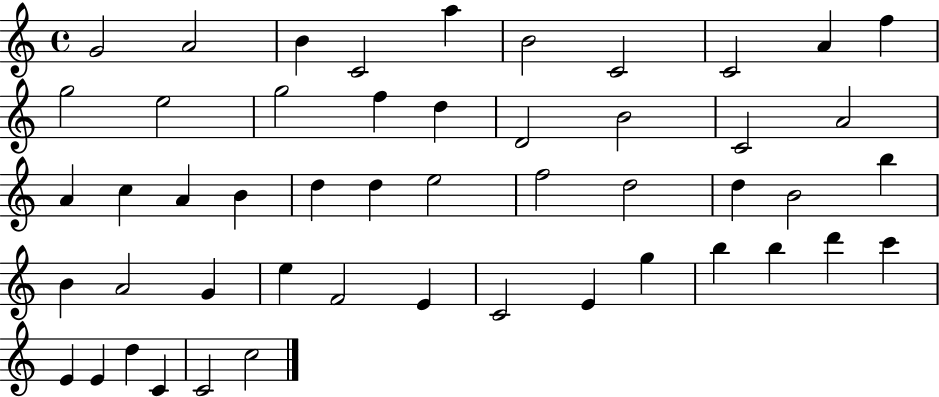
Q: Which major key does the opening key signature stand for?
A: C major